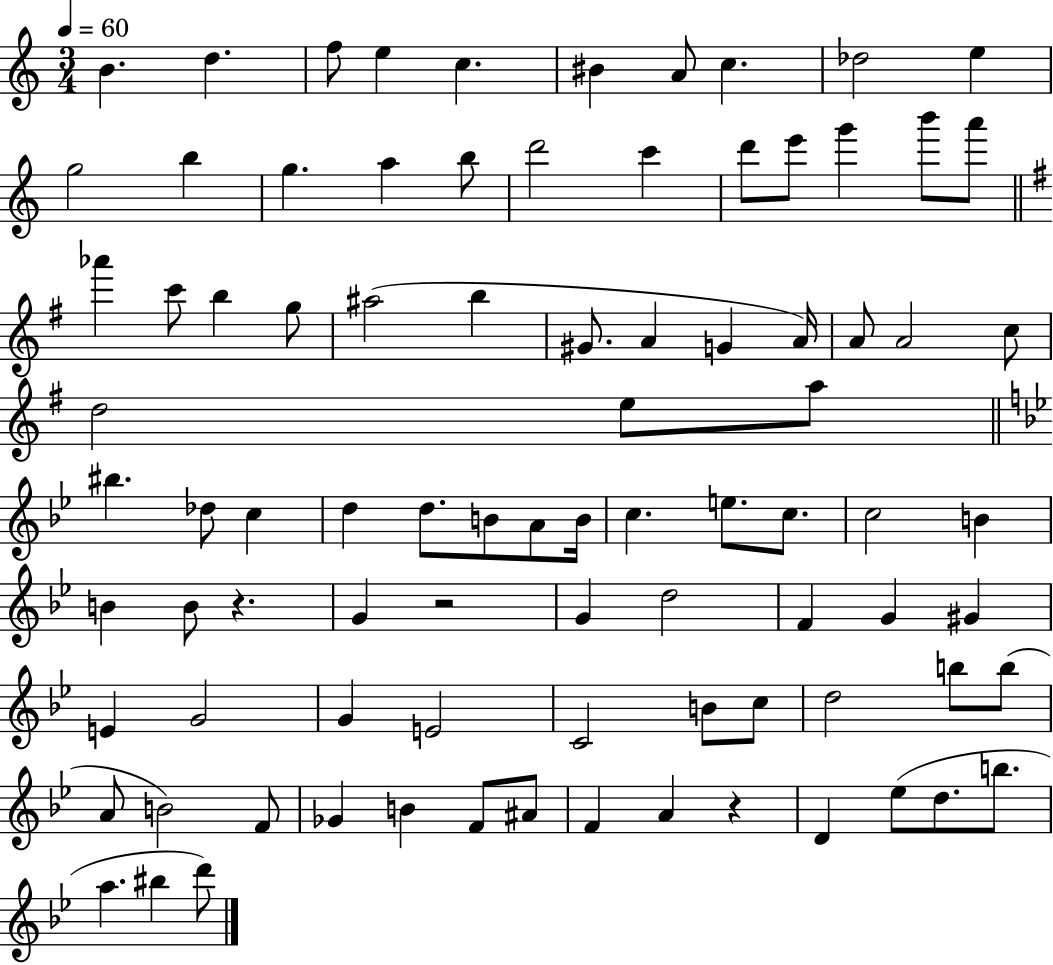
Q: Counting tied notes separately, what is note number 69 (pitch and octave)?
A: B5